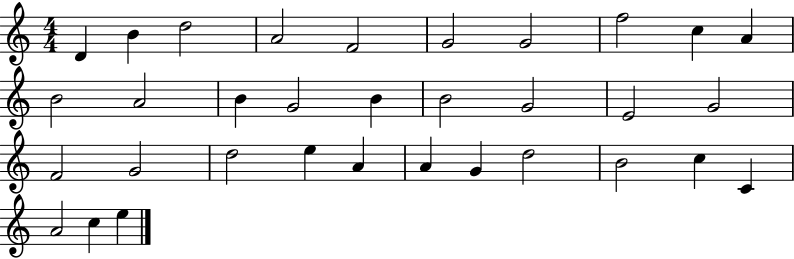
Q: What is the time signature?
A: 4/4